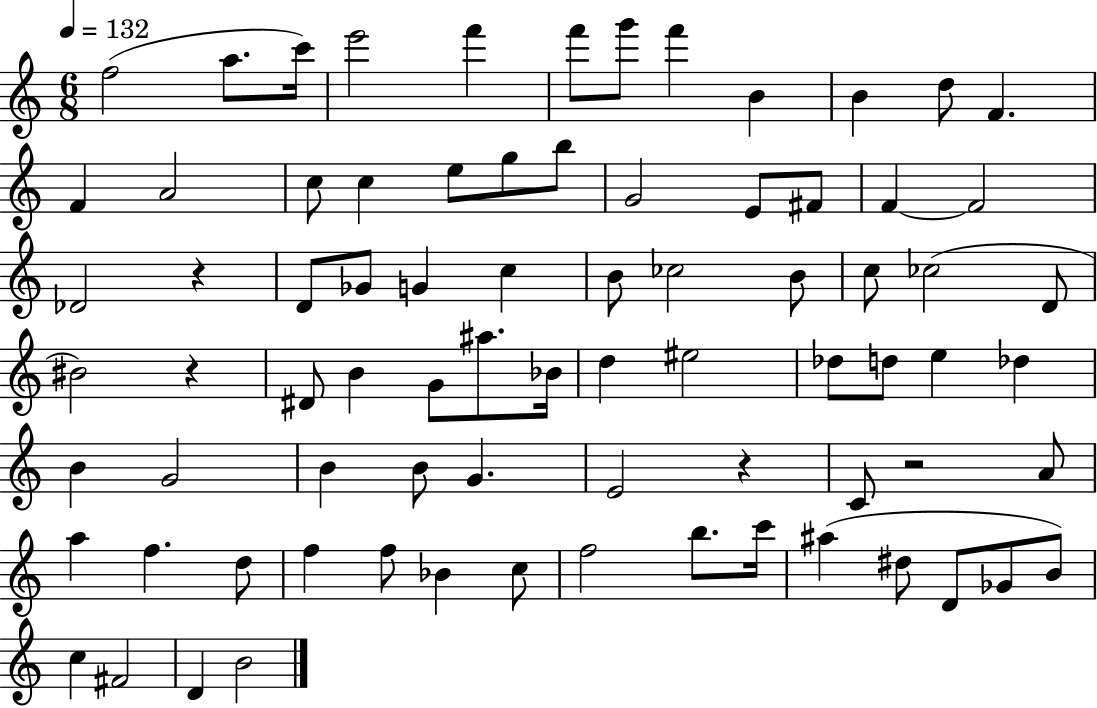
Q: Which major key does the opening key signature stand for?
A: C major